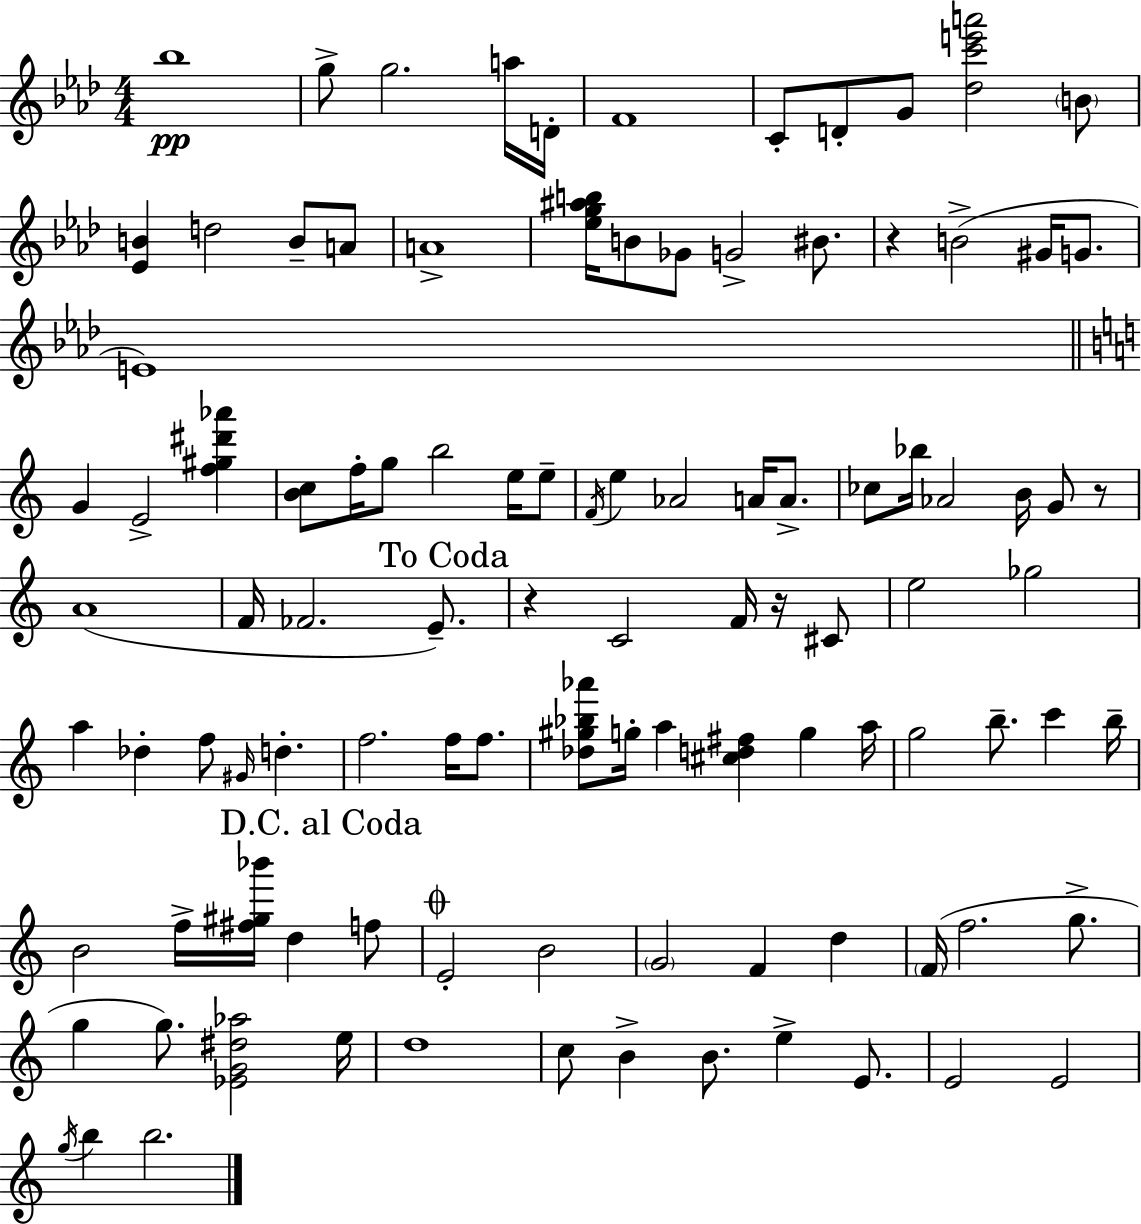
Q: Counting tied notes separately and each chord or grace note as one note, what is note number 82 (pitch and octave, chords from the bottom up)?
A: F4